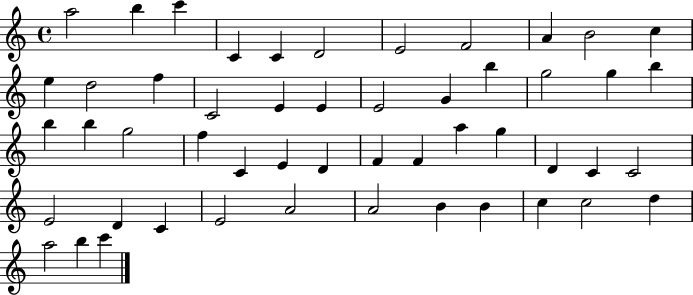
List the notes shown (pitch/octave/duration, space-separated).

A5/h B5/q C6/q C4/q C4/q D4/h E4/h F4/h A4/q B4/h C5/q E5/q D5/h F5/q C4/h E4/q E4/q E4/h G4/q B5/q G5/h G5/q B5/q B5/q B5/q G5/h F5/q C4/q E4/q D4/q F4/q F4/q A5/q G5/q D4/q C4/q C4/h E4/h D4/q C4/q E4/h A4/h A4/h B4/q B4/q C5/q C5/h D5/q A5/h B5/q C6/q